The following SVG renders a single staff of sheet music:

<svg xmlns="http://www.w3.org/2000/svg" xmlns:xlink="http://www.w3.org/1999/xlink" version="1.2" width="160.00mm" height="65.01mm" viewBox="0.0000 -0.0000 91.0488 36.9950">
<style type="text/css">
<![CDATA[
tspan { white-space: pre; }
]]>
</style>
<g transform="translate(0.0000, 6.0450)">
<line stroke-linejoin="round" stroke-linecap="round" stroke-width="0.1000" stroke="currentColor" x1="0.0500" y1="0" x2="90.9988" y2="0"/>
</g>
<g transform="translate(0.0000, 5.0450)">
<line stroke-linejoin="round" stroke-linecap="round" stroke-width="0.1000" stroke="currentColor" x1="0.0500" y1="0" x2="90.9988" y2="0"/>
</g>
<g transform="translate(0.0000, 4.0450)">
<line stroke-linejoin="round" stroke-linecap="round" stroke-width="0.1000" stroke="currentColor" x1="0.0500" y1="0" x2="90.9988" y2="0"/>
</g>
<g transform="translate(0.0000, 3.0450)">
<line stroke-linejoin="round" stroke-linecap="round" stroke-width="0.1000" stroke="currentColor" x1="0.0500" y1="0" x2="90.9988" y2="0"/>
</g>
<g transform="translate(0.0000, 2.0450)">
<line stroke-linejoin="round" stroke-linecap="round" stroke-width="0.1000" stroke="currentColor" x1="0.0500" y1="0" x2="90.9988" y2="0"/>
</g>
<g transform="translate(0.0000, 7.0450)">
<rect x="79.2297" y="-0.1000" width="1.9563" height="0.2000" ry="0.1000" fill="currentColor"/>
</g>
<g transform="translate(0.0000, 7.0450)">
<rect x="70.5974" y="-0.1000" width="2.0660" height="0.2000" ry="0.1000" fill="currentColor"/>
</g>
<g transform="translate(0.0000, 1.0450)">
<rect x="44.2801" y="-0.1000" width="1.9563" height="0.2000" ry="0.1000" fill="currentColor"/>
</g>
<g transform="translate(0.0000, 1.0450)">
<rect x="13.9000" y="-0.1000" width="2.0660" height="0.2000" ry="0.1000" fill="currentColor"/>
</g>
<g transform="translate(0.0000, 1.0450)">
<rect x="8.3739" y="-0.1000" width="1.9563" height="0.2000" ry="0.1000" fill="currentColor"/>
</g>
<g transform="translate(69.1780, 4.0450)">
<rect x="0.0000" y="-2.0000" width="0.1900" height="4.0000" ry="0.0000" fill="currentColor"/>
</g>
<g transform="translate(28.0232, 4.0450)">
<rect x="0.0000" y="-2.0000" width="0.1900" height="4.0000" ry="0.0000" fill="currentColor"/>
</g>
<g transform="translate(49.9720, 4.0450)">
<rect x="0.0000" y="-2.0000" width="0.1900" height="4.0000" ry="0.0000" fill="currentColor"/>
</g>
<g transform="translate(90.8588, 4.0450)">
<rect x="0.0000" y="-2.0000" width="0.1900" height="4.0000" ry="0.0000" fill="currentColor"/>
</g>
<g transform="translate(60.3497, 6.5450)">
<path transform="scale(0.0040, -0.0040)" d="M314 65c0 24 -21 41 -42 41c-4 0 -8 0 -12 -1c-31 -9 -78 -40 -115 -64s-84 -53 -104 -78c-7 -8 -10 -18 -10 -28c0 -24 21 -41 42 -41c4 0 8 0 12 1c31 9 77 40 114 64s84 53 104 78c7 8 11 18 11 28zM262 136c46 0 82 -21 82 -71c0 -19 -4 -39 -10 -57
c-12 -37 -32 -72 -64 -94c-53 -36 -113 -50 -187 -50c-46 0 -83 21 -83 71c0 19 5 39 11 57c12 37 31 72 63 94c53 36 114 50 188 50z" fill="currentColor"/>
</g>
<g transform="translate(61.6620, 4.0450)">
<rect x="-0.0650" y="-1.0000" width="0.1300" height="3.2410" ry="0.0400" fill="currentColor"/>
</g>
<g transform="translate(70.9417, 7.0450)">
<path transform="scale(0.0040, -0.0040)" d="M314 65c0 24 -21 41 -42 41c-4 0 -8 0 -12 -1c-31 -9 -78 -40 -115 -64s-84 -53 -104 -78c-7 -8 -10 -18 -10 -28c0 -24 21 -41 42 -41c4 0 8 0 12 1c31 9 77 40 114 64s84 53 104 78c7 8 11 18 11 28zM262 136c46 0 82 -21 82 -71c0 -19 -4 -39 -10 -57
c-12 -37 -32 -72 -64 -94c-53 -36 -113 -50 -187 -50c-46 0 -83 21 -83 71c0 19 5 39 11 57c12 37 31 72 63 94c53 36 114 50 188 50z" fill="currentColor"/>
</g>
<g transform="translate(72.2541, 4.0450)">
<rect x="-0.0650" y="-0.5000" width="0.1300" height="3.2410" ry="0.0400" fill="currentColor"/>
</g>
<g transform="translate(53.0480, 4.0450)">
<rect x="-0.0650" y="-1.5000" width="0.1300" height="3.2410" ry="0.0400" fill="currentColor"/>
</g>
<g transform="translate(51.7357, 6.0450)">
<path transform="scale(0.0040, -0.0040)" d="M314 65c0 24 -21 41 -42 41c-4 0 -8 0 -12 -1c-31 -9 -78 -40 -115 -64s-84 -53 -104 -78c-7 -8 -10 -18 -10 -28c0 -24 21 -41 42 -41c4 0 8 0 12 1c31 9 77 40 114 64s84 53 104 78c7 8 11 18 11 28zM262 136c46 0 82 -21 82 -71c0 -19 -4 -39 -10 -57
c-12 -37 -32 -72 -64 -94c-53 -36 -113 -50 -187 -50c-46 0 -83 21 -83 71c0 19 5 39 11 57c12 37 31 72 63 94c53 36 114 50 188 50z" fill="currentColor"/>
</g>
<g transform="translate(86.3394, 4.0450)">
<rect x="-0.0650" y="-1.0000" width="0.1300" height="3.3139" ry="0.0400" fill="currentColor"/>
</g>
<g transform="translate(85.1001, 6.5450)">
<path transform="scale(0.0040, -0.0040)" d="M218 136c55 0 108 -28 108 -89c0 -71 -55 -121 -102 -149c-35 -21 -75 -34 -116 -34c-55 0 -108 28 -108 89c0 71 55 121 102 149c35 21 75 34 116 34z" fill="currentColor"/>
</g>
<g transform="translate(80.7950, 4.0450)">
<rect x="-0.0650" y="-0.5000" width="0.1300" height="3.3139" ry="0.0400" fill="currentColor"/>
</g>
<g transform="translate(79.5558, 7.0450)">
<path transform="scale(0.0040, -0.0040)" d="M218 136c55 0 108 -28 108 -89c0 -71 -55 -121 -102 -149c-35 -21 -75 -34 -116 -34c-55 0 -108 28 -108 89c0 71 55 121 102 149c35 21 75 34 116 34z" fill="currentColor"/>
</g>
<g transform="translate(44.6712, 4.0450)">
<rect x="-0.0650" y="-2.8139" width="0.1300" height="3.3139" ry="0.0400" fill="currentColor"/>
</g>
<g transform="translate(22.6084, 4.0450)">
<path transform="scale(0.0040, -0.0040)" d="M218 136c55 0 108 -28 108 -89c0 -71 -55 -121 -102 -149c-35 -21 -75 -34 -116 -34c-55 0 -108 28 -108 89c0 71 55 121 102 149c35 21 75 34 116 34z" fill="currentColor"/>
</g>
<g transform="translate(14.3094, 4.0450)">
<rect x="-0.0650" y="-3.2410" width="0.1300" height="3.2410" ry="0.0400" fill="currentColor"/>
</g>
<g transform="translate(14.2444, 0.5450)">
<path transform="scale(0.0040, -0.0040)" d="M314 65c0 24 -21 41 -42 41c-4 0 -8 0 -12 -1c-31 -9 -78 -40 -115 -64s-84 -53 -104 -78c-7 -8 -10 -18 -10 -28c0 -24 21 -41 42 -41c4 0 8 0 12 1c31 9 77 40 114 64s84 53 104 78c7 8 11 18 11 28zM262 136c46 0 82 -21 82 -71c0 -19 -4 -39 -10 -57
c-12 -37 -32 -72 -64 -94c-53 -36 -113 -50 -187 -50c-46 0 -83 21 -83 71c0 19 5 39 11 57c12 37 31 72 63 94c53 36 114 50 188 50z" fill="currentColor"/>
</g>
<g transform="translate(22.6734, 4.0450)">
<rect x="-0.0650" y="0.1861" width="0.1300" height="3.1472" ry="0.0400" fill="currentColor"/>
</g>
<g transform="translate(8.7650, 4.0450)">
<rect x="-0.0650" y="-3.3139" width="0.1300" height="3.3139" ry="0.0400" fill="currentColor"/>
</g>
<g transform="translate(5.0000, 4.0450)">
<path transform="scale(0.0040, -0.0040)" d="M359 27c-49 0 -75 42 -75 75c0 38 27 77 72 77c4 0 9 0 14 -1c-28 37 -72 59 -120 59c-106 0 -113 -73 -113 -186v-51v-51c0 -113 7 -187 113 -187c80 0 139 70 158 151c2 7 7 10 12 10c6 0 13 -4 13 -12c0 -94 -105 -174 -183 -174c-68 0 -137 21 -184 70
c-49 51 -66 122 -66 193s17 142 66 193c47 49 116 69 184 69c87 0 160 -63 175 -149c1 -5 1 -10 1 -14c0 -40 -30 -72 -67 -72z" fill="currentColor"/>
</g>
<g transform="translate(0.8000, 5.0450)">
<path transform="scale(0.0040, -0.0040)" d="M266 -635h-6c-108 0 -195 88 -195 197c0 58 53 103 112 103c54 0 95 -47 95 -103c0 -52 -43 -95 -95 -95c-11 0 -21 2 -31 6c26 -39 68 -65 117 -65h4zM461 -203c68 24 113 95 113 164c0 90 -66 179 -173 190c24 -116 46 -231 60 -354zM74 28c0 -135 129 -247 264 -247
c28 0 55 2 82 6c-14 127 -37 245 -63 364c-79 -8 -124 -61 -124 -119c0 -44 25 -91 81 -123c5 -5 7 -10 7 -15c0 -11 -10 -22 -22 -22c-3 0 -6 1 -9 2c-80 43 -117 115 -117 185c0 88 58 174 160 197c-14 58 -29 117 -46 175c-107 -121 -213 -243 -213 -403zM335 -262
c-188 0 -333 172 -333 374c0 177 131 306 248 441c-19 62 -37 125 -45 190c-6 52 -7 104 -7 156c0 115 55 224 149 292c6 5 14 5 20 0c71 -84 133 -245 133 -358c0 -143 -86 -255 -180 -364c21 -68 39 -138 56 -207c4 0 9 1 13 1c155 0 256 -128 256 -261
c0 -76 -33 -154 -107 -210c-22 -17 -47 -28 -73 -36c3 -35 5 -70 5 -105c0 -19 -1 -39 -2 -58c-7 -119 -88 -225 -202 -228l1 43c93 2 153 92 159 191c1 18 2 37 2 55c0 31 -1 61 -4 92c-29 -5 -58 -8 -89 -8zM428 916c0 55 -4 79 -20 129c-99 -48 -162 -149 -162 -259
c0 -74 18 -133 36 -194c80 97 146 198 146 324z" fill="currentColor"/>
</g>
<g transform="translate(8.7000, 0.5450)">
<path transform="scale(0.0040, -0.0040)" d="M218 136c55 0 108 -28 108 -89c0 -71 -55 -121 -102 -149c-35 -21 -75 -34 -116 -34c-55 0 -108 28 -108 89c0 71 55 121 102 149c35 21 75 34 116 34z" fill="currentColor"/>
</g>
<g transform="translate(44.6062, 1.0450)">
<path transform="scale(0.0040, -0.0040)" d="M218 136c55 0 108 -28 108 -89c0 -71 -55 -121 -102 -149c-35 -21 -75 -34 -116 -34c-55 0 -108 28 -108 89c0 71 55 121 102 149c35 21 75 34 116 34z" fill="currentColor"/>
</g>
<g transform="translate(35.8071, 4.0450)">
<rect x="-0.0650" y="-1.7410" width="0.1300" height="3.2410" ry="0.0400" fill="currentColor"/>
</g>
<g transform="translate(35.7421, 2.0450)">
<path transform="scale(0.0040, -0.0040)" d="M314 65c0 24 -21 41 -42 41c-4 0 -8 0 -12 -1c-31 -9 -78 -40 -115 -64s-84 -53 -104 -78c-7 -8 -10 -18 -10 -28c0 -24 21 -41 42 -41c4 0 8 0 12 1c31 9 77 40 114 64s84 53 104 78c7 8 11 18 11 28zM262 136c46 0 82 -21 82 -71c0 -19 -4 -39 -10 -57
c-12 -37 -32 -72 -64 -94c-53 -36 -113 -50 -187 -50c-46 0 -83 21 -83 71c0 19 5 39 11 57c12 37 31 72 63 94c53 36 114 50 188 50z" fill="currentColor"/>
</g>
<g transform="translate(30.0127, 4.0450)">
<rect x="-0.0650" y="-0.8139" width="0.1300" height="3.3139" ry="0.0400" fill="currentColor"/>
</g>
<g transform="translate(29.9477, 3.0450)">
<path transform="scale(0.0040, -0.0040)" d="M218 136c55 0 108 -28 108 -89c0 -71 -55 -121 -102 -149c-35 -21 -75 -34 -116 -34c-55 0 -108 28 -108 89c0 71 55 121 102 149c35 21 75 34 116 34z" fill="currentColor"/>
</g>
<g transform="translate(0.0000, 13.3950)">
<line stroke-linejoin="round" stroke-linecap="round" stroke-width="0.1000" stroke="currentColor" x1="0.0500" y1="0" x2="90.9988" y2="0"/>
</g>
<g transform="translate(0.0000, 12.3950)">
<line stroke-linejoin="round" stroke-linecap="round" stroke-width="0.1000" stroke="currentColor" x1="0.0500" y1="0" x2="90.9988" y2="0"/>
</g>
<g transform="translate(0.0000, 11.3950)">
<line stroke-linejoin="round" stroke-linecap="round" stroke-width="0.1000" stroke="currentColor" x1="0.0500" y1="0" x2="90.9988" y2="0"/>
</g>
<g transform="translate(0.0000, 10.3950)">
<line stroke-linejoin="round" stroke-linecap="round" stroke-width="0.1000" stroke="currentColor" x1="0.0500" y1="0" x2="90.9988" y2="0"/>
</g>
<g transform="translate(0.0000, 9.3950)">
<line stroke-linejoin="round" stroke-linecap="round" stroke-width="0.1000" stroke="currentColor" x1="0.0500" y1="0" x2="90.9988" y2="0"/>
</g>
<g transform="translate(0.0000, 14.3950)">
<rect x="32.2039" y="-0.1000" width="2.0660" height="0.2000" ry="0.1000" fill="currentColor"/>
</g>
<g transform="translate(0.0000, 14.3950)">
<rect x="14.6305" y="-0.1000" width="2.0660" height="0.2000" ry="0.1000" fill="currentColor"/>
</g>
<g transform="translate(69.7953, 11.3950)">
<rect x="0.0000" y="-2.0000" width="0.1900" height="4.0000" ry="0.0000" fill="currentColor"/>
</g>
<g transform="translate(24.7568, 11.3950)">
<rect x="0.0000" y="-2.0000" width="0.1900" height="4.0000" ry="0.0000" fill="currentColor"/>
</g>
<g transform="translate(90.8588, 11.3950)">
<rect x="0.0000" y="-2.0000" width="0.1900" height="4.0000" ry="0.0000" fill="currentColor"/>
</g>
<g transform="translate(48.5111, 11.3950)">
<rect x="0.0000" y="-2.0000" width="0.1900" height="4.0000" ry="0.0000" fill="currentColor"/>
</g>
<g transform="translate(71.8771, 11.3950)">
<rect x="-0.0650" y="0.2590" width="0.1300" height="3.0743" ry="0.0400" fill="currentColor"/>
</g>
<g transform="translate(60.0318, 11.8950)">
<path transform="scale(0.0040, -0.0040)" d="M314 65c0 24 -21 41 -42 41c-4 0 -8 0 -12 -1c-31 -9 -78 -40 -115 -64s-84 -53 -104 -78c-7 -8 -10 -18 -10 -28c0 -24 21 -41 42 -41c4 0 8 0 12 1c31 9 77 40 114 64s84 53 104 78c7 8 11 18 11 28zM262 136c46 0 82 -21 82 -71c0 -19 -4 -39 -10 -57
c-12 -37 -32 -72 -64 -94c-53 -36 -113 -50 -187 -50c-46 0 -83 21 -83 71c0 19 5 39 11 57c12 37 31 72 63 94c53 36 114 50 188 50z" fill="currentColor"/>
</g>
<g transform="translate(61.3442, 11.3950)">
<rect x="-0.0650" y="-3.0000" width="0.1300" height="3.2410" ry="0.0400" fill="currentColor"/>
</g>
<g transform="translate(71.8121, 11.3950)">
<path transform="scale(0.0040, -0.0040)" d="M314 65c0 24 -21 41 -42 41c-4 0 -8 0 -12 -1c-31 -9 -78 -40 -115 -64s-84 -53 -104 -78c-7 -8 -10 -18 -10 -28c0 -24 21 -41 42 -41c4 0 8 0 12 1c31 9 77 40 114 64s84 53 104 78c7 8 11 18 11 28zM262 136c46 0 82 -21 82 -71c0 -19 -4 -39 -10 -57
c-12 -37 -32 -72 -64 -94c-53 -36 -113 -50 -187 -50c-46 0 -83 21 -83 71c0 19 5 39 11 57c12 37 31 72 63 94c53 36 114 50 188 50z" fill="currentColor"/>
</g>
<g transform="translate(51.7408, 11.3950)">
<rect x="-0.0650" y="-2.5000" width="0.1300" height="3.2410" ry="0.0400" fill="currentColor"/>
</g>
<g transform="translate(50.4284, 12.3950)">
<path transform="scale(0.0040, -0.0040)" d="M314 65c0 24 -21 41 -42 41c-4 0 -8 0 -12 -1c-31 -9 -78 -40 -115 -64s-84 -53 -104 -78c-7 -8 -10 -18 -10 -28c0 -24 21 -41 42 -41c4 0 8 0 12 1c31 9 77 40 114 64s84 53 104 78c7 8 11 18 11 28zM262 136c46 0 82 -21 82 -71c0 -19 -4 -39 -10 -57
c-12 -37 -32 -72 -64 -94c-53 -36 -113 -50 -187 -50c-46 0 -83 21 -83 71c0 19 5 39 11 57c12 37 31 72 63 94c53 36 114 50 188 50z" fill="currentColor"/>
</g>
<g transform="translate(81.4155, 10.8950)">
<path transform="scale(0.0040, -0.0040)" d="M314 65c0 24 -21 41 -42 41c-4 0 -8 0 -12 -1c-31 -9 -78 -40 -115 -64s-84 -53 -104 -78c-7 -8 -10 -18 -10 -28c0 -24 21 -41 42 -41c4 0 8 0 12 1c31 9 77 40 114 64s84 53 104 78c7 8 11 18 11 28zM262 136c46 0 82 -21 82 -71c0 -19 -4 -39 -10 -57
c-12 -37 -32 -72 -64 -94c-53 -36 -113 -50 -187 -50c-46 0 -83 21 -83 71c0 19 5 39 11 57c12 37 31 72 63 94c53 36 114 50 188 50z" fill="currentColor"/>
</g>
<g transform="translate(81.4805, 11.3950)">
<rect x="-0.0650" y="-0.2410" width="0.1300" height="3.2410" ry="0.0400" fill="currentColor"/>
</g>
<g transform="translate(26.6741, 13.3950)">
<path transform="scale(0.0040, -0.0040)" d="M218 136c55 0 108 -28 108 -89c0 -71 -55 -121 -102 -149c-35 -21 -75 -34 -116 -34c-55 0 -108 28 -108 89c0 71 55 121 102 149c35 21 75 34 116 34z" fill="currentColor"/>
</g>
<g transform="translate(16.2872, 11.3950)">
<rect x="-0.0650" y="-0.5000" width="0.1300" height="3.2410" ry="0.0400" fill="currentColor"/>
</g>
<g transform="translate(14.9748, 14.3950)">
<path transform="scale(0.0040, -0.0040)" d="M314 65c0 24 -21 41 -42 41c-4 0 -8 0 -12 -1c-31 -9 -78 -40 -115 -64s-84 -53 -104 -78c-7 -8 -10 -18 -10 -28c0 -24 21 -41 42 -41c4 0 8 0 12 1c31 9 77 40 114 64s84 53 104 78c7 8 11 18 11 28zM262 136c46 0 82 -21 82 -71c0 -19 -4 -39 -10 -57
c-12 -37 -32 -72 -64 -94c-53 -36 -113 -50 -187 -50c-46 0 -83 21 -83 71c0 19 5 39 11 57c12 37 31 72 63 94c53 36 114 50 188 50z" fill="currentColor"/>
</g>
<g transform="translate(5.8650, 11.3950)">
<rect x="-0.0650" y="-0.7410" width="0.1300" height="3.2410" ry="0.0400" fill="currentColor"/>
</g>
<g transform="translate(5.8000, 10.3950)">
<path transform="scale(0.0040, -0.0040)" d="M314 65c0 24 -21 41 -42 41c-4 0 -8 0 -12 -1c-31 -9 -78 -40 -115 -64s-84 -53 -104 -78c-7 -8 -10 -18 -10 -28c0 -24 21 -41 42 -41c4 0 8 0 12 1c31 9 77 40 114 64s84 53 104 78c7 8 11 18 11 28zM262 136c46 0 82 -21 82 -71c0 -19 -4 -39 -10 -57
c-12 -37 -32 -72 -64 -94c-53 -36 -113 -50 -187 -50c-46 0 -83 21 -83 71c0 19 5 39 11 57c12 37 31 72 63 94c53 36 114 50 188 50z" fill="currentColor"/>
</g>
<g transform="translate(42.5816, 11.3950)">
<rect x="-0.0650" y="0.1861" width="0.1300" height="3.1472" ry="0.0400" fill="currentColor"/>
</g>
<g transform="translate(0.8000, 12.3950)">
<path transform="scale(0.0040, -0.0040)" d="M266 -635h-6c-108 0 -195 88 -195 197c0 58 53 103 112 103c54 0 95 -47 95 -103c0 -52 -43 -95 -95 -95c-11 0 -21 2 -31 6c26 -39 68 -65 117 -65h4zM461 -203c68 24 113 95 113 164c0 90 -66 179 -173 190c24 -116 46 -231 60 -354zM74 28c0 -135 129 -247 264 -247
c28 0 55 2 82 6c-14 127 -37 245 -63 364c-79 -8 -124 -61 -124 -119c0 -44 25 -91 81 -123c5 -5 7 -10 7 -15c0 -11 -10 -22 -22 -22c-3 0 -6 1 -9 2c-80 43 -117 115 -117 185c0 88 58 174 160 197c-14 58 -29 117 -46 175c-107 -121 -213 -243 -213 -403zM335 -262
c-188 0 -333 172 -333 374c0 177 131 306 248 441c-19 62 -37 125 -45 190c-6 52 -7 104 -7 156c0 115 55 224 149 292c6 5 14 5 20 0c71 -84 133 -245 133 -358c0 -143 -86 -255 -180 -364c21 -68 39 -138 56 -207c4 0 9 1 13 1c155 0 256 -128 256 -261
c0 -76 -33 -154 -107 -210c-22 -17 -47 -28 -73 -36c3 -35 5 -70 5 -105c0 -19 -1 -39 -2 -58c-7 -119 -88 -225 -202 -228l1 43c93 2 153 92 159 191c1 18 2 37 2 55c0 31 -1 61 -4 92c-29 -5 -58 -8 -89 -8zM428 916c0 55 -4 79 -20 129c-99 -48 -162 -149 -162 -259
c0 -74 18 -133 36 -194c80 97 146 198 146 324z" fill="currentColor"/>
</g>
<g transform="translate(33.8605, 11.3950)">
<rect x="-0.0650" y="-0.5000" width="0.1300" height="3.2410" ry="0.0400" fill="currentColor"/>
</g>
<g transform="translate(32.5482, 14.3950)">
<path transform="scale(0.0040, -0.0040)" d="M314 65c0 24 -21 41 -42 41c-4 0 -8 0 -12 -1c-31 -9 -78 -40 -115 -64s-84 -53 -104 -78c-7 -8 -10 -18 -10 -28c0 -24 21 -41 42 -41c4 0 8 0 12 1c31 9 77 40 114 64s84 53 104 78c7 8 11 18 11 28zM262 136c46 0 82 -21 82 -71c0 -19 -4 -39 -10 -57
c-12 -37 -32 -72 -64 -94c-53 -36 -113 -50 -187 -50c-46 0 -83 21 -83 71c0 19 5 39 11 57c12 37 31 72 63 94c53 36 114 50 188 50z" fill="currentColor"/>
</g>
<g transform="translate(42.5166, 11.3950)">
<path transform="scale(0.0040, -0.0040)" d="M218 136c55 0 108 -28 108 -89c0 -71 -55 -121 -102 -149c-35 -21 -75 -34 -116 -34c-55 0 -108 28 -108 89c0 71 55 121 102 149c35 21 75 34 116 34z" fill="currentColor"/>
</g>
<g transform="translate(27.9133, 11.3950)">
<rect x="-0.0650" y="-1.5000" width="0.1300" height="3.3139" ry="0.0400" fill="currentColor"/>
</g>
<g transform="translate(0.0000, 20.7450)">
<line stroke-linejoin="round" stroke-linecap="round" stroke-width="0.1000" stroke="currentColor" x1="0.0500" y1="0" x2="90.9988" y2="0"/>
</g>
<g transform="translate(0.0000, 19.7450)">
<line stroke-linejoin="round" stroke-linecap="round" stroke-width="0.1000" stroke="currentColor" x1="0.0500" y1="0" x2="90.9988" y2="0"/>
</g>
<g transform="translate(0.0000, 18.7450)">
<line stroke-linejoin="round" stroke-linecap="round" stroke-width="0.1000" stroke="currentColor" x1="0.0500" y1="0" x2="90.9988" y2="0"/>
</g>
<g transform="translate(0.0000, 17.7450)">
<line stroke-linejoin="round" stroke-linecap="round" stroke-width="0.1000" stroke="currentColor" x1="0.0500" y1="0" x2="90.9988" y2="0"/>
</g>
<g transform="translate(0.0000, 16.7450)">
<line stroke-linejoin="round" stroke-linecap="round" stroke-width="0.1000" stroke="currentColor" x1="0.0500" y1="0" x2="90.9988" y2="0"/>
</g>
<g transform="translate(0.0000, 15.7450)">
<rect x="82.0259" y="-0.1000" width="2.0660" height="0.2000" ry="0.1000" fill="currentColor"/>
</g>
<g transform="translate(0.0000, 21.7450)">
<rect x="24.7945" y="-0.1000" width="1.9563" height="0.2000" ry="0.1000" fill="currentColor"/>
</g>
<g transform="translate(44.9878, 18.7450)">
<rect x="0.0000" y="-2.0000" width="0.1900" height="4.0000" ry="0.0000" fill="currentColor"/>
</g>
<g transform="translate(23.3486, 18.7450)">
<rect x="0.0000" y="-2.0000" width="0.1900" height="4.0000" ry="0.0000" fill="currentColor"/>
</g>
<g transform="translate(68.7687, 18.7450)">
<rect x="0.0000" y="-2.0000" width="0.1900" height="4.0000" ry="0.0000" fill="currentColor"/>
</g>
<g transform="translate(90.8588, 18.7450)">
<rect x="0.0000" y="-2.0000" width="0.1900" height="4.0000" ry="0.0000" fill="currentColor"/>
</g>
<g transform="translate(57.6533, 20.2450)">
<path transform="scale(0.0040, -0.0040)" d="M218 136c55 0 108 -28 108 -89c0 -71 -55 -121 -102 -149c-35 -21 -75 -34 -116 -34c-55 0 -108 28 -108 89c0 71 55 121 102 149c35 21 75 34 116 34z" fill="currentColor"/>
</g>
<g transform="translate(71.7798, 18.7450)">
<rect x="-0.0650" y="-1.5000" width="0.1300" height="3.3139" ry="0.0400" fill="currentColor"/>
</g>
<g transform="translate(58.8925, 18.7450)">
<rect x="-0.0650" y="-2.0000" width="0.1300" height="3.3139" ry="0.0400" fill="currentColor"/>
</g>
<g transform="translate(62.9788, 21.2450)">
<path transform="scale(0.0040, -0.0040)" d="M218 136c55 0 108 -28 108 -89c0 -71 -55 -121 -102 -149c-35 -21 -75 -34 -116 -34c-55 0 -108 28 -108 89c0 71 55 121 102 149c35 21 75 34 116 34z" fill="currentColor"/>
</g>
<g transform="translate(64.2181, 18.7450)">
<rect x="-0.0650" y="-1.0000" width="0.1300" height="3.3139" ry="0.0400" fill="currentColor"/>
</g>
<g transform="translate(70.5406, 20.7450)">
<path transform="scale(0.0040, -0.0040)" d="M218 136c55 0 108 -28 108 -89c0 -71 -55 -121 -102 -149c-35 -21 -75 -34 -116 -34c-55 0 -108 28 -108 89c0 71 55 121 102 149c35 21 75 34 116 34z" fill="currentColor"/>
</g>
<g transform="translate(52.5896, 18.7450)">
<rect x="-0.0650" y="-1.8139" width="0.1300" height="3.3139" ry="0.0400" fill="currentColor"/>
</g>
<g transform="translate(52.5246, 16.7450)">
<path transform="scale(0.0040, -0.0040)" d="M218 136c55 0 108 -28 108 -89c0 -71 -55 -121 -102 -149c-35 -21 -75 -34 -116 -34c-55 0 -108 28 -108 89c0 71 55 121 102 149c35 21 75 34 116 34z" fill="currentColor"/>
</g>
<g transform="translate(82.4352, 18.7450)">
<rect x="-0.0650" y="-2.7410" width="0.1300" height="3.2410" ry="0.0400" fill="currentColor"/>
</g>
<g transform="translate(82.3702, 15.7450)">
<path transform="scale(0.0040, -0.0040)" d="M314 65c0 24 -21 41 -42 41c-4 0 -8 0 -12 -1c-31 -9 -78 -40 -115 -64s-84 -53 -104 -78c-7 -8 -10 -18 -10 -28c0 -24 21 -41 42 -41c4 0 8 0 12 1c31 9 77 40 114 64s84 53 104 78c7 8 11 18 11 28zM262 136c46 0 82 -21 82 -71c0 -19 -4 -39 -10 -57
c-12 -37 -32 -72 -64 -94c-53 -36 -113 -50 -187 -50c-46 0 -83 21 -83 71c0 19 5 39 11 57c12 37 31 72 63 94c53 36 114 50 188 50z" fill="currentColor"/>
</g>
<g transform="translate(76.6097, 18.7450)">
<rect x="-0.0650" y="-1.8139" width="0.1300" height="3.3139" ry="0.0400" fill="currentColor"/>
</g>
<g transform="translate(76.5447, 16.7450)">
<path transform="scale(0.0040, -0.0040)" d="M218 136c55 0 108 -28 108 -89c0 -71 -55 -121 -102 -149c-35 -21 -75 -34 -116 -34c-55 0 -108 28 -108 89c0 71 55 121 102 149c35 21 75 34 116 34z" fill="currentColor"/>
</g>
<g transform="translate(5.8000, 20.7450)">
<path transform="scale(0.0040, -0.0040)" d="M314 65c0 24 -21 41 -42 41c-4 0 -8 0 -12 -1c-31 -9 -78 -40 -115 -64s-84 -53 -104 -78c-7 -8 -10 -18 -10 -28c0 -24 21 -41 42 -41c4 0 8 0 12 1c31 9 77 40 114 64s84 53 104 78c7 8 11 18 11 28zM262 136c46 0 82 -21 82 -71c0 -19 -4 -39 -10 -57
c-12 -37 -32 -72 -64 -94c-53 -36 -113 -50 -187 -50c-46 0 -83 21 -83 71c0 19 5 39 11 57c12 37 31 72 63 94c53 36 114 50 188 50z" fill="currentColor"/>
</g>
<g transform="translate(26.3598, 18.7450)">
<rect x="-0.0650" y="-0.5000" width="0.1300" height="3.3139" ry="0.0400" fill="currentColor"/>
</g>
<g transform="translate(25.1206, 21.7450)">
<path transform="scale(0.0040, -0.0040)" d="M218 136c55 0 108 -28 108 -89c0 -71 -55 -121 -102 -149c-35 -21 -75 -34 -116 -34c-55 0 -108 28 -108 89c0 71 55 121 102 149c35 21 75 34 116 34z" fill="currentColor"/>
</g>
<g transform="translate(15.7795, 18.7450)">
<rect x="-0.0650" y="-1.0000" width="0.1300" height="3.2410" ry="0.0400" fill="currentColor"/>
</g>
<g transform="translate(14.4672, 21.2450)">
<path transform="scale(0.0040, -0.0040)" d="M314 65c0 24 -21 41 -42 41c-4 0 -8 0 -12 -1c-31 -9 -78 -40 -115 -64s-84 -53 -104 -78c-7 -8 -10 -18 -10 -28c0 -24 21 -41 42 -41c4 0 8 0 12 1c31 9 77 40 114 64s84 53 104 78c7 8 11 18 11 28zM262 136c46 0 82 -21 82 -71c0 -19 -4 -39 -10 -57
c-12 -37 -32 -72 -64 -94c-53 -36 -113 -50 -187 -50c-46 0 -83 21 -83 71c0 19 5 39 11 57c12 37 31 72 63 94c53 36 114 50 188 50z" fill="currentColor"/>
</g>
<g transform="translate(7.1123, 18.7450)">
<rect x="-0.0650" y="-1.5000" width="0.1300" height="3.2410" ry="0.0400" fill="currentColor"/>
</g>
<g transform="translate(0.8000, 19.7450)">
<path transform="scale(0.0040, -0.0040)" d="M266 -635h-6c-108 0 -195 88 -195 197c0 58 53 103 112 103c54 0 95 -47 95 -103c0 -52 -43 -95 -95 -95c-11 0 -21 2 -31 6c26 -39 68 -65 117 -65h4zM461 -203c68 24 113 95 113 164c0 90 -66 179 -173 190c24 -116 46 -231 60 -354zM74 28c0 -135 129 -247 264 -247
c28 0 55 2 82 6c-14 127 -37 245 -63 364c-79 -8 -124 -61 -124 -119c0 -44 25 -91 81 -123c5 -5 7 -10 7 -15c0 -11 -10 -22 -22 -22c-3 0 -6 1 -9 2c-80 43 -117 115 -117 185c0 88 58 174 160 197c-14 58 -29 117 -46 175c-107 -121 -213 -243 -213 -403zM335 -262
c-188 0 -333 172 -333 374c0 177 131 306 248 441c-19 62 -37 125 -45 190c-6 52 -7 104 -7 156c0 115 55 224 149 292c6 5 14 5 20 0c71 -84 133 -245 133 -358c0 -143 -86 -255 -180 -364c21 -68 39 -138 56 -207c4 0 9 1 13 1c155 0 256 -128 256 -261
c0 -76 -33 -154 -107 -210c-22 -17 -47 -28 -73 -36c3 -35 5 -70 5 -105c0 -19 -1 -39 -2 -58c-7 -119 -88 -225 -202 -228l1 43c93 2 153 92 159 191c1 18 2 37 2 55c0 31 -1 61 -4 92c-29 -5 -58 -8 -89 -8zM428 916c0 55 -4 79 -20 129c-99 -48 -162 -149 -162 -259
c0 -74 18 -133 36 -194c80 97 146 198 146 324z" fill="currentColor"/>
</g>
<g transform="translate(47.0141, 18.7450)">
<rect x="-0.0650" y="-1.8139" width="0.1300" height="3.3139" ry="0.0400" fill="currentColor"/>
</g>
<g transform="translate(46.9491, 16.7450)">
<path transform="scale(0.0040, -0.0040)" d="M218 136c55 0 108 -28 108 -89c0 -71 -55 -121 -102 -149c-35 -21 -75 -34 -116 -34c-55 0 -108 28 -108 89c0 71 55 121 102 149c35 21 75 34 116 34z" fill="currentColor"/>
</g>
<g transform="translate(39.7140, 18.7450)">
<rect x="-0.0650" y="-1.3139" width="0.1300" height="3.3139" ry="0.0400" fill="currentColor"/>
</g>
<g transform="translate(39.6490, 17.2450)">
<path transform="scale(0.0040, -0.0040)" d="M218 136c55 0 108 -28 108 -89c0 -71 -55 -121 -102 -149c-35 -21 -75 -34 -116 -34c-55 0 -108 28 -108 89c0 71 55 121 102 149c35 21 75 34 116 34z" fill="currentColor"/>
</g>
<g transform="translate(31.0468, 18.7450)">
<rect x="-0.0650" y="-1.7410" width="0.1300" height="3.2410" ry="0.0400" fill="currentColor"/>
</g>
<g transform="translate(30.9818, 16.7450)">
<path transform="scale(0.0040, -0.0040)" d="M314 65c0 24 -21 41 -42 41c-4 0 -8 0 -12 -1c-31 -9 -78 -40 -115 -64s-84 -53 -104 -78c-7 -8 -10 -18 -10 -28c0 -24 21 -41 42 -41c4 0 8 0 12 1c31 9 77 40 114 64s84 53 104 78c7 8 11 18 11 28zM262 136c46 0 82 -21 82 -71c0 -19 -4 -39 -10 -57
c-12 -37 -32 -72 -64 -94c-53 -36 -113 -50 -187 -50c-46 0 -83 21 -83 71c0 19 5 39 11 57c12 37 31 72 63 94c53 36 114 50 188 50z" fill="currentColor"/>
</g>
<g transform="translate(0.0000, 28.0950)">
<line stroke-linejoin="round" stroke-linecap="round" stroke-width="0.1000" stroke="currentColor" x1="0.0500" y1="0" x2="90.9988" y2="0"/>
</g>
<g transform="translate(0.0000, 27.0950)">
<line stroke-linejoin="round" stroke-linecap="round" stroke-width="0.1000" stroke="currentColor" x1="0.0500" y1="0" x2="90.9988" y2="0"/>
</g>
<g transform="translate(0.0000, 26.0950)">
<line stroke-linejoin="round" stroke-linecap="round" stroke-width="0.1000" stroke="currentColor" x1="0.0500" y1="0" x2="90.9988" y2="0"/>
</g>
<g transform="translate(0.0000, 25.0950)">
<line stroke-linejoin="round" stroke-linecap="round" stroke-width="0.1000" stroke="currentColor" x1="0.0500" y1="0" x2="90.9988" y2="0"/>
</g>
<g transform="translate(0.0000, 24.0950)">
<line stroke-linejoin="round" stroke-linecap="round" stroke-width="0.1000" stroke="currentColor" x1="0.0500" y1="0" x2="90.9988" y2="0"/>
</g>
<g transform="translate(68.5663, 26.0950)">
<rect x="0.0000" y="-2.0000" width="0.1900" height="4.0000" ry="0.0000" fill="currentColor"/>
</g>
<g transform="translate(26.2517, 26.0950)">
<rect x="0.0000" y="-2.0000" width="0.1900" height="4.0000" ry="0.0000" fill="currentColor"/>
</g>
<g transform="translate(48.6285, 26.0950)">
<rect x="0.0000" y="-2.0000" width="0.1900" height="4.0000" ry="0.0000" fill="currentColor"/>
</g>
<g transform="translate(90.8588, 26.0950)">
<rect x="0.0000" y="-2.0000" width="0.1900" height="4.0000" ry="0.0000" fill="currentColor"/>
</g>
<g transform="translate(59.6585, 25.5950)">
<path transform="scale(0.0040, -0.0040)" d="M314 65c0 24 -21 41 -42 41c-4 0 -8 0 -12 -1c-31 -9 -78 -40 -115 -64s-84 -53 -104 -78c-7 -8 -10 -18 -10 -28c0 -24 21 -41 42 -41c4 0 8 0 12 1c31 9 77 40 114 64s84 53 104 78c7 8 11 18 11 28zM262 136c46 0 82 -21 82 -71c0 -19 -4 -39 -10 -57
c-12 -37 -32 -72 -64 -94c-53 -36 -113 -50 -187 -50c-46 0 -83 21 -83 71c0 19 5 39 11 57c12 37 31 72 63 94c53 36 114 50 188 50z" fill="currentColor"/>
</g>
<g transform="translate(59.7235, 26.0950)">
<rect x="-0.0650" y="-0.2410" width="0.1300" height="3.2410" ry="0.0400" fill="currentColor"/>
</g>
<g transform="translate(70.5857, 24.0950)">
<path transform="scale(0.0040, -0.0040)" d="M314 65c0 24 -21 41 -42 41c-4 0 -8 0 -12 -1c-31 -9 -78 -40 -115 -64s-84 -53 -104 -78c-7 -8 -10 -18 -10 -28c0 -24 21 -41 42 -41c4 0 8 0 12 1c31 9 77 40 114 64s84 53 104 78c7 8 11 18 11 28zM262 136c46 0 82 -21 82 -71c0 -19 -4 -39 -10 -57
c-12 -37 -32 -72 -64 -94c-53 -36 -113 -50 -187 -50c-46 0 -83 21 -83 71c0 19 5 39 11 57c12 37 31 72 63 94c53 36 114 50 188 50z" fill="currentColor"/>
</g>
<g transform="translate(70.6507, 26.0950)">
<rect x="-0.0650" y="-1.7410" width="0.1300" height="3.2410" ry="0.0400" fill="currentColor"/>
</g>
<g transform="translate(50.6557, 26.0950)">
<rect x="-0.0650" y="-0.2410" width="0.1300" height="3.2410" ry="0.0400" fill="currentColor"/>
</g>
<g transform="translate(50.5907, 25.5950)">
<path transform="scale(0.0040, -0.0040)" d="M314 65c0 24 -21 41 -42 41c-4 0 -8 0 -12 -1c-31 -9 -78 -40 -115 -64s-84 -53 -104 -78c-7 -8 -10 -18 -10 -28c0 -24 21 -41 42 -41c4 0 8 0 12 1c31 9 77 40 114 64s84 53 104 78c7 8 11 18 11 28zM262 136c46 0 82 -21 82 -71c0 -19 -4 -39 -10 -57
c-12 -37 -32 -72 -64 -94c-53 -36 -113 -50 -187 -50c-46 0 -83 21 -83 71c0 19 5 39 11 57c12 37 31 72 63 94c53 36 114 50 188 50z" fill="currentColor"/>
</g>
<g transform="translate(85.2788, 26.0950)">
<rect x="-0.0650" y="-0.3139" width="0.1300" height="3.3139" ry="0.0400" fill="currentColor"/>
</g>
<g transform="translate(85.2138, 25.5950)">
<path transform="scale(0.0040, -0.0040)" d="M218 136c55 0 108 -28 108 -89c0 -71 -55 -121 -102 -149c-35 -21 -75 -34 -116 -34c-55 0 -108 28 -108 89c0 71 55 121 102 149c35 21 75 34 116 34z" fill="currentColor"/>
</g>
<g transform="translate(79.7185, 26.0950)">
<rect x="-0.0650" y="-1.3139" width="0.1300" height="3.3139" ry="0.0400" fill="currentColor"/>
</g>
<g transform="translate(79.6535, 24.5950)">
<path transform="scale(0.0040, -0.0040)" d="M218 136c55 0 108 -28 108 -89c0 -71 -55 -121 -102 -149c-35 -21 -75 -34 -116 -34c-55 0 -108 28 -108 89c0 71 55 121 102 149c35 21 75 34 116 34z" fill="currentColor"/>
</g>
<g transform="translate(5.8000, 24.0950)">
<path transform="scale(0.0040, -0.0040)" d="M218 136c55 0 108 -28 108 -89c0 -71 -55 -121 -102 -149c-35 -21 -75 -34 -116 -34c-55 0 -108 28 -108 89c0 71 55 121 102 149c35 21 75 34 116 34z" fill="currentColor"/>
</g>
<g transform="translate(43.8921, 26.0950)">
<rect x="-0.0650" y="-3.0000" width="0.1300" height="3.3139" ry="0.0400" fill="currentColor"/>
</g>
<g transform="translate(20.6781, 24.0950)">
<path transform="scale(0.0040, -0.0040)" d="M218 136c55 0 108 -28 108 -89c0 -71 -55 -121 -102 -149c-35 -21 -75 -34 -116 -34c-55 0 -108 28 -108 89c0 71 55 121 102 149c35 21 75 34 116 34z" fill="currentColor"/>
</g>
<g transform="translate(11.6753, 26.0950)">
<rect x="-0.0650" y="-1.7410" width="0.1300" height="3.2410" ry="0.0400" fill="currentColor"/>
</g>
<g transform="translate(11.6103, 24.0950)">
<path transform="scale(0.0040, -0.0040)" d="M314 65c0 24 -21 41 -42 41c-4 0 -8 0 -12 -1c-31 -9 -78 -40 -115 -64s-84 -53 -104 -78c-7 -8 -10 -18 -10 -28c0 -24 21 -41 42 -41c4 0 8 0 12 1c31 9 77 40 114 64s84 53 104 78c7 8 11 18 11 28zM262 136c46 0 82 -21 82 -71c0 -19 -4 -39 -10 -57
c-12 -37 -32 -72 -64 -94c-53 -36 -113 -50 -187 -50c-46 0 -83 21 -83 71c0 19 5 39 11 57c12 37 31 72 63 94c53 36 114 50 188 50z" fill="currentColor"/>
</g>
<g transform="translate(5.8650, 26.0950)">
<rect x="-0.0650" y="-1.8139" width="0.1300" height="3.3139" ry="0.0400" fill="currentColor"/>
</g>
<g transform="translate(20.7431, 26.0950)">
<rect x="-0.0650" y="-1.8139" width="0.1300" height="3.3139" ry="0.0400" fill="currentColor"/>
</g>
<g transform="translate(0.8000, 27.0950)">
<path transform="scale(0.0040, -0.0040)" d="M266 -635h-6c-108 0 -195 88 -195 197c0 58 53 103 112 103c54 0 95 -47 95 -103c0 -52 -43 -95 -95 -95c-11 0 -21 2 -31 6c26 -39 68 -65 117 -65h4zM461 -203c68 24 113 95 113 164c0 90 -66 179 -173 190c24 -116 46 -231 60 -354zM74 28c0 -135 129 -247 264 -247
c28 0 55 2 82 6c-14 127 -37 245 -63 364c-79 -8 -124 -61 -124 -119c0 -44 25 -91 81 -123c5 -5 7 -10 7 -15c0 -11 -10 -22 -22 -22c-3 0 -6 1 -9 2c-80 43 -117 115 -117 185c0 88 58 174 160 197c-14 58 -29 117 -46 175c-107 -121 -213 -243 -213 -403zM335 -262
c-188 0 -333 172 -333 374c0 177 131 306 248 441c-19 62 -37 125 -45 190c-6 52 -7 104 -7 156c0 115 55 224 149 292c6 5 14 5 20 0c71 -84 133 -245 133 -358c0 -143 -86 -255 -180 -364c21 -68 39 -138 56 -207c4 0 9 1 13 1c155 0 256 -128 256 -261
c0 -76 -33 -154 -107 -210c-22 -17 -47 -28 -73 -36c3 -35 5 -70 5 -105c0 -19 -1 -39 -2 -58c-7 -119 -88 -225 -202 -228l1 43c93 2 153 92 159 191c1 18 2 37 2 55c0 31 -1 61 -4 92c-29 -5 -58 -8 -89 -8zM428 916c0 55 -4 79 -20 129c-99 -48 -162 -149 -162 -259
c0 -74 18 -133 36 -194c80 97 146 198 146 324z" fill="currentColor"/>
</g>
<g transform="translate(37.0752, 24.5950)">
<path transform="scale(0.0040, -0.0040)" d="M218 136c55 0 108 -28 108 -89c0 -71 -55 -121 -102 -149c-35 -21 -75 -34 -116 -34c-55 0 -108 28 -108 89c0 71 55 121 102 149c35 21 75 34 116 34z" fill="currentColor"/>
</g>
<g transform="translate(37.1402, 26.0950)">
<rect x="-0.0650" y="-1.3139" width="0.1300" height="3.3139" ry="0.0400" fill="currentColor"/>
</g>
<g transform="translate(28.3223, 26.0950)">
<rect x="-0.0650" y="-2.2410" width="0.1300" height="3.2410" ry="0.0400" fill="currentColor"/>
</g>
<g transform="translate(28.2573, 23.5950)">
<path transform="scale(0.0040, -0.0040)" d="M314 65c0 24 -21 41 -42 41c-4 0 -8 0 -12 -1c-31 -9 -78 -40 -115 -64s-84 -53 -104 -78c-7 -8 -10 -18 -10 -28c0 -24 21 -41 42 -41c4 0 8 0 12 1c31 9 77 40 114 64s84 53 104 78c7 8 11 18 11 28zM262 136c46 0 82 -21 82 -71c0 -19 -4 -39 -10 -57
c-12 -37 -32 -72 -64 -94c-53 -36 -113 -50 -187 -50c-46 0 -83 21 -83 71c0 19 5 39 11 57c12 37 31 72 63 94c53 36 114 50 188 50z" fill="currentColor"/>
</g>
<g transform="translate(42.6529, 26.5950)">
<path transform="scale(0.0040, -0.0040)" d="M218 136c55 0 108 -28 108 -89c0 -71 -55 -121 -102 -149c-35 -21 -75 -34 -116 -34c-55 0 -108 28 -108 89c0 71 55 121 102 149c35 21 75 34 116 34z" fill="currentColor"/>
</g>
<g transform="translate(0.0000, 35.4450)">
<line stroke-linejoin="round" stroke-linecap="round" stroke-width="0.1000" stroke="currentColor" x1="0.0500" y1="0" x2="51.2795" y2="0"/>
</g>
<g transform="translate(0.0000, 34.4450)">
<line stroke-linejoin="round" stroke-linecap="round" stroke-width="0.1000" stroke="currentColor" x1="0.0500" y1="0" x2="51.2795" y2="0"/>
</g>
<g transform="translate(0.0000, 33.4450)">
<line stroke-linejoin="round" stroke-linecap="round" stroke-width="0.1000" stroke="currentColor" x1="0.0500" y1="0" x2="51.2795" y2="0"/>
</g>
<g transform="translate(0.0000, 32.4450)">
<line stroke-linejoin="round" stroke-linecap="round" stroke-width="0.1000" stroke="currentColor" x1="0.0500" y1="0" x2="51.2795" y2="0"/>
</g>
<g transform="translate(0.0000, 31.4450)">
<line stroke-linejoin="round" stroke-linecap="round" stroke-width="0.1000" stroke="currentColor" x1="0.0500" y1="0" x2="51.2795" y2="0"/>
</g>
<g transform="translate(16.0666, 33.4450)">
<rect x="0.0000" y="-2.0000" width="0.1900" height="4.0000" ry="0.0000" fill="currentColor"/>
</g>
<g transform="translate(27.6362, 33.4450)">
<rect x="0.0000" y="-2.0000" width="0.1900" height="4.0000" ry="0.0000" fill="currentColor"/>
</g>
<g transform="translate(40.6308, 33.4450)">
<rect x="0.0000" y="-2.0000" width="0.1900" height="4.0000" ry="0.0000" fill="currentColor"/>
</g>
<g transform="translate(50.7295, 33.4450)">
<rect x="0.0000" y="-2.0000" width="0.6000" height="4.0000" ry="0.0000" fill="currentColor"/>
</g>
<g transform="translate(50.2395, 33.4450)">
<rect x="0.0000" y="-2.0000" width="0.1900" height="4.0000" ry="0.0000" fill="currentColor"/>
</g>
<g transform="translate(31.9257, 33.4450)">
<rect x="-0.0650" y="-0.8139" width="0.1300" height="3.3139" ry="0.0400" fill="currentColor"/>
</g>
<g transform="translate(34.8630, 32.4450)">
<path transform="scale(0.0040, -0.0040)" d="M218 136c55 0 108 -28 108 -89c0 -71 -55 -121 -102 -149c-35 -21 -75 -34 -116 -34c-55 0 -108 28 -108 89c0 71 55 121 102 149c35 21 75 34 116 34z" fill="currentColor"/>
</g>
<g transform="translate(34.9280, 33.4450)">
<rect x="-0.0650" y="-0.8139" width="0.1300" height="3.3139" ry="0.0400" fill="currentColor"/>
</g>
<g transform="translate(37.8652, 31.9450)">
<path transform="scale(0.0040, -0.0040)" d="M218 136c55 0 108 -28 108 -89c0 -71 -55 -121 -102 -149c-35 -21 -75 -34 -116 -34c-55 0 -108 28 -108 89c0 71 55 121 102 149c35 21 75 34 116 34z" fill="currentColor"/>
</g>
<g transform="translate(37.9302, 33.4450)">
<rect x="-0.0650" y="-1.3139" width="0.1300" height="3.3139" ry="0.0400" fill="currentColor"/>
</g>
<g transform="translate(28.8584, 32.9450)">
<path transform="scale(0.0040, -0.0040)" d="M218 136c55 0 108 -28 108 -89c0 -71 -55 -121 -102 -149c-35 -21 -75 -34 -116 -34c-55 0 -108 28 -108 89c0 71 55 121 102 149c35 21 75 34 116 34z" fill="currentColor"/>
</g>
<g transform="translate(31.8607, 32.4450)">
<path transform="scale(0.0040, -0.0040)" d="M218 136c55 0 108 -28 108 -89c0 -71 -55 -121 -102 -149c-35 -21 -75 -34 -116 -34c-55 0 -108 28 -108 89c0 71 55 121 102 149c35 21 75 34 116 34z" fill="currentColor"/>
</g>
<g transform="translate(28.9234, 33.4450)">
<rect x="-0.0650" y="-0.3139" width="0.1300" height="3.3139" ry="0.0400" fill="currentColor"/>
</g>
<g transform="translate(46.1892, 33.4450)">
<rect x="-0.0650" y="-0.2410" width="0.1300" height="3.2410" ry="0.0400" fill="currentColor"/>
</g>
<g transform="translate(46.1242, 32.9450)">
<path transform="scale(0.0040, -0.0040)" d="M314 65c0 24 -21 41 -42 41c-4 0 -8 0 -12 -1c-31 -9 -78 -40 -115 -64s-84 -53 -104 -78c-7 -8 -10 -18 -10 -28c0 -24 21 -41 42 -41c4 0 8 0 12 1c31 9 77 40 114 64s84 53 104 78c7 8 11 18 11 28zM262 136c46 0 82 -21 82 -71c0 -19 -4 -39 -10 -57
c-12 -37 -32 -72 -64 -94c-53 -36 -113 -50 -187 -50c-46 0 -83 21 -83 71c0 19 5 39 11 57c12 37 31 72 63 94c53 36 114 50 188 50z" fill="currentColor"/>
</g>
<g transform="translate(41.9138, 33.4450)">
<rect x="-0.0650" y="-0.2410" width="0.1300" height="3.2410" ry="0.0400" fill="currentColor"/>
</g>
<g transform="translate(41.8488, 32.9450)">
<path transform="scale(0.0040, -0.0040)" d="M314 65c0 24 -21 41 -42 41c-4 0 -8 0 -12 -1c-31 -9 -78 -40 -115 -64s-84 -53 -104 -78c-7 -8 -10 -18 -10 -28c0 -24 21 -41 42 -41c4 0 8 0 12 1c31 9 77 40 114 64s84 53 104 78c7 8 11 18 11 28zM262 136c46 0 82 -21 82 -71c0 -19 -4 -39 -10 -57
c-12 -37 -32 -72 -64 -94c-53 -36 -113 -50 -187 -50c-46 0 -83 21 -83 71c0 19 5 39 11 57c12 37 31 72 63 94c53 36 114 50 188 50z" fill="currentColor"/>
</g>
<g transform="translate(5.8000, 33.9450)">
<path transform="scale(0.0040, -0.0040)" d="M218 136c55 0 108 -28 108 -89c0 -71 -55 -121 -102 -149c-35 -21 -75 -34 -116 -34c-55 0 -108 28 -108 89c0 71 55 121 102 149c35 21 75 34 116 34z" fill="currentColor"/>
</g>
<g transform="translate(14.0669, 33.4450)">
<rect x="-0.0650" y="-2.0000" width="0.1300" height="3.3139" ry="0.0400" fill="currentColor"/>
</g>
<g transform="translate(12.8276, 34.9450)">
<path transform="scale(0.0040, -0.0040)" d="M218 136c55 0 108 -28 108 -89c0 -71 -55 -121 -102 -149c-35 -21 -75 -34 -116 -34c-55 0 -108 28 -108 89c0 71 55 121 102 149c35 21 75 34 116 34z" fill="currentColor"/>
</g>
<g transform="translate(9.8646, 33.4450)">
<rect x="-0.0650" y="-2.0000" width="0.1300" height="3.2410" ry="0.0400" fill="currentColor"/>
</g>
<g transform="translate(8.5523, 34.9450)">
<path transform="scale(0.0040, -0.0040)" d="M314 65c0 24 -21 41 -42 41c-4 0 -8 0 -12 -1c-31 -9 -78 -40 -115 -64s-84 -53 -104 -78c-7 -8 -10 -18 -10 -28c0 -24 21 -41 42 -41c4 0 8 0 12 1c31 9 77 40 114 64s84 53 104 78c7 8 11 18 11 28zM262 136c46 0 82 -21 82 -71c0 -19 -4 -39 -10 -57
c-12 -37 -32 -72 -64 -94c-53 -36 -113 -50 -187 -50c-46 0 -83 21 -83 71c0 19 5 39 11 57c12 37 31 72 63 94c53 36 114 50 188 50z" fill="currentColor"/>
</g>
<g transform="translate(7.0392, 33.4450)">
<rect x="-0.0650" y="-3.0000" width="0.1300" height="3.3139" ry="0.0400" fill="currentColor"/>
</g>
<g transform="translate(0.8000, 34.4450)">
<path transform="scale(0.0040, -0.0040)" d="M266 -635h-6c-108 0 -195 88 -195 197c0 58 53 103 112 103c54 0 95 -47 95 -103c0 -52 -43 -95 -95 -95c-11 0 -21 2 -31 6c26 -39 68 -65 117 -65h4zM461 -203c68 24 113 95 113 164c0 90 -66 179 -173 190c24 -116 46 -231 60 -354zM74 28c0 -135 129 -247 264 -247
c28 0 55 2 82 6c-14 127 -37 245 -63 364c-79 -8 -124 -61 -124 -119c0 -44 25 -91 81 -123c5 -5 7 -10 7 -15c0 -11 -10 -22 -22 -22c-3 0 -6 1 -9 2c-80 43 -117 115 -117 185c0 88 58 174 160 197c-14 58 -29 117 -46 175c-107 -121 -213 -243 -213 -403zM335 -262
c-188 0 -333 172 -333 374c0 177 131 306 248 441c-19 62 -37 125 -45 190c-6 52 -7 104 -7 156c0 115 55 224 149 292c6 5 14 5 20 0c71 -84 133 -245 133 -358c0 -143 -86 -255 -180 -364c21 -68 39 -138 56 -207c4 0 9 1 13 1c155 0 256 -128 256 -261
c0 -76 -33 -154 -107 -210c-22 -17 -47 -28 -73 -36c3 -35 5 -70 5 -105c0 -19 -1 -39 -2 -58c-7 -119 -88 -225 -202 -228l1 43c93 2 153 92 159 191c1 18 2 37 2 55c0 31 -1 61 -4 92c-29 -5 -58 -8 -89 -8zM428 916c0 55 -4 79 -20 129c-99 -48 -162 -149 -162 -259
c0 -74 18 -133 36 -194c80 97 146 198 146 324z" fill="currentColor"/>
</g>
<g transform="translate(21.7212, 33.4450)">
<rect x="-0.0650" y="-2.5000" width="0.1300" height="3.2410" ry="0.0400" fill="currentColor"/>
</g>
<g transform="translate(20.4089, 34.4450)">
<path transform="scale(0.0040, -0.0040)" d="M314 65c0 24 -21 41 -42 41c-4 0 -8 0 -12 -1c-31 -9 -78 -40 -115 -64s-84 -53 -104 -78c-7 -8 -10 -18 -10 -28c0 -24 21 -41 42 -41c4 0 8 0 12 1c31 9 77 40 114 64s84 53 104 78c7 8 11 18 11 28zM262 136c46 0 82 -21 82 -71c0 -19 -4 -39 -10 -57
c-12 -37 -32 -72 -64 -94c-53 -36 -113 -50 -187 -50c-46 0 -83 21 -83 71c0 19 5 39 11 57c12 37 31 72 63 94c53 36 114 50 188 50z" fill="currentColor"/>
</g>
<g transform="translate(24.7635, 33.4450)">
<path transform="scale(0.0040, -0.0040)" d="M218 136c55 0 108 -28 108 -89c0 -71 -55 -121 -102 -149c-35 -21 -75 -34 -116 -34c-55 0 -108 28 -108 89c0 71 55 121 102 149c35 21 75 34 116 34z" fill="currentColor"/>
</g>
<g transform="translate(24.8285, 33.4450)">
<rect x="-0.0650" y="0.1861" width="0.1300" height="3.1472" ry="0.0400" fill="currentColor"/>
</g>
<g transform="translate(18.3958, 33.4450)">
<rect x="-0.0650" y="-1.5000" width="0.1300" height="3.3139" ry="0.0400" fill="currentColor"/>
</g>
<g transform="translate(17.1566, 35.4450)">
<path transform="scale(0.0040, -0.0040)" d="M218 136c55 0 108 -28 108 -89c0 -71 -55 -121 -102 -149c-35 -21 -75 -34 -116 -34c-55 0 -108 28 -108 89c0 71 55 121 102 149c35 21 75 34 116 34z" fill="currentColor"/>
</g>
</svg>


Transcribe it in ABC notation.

X:1
T:
M:C
L:1/8
K:C
b2 b4 B2 | d2 f4 a2 | E4 D4 | C4 C2 D2 |
d4 C4 | E2 C4 B2 | G4 A4 | B4 c4 |
E4 D4 | C2 f4 e2 | f2 f2 F2 D2 | E2 f2 a4 |
f2 f4 f2 | g4 e2 A2 | c4 c4 | f4 e2 c2 |
A2 F4 F2 | E2 G4 B2 | c2 d2 d2 e2 | c4 c4 |]